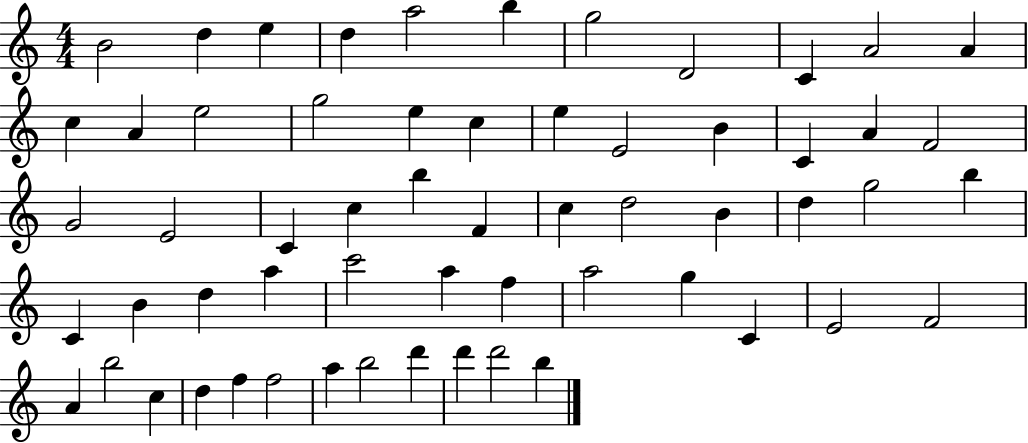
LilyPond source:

{
  \clef treble
  \numericTimeSignature
  \time 4/4
  \key c \major
  b'2 d''4 e''4 | d''4 a''2 b''4 | g''2 d'2 | c'4 a'2 a'4 | \break c''4 a'4 e''2 | g''2 e''4 c''4 | e''4 e'2 b'4 | c'4 a'4 f'2 | \break g'2 e'2 | c'4 c''4 b''4 f'4 | c''4 d''2 b'4 | d''4 g''2 b''4 | \break c'4 b'4 d''4 a''4 | c'''2 a''4 f''4 | a''2 g''4 c'4 | e'2 f'2 | \break a'4 b''2 c''4 | d''4 f''4 f''2 | a''4 b''2 d'''4 | d'''4 d'''2 b''4 | \break \bar "|."
}